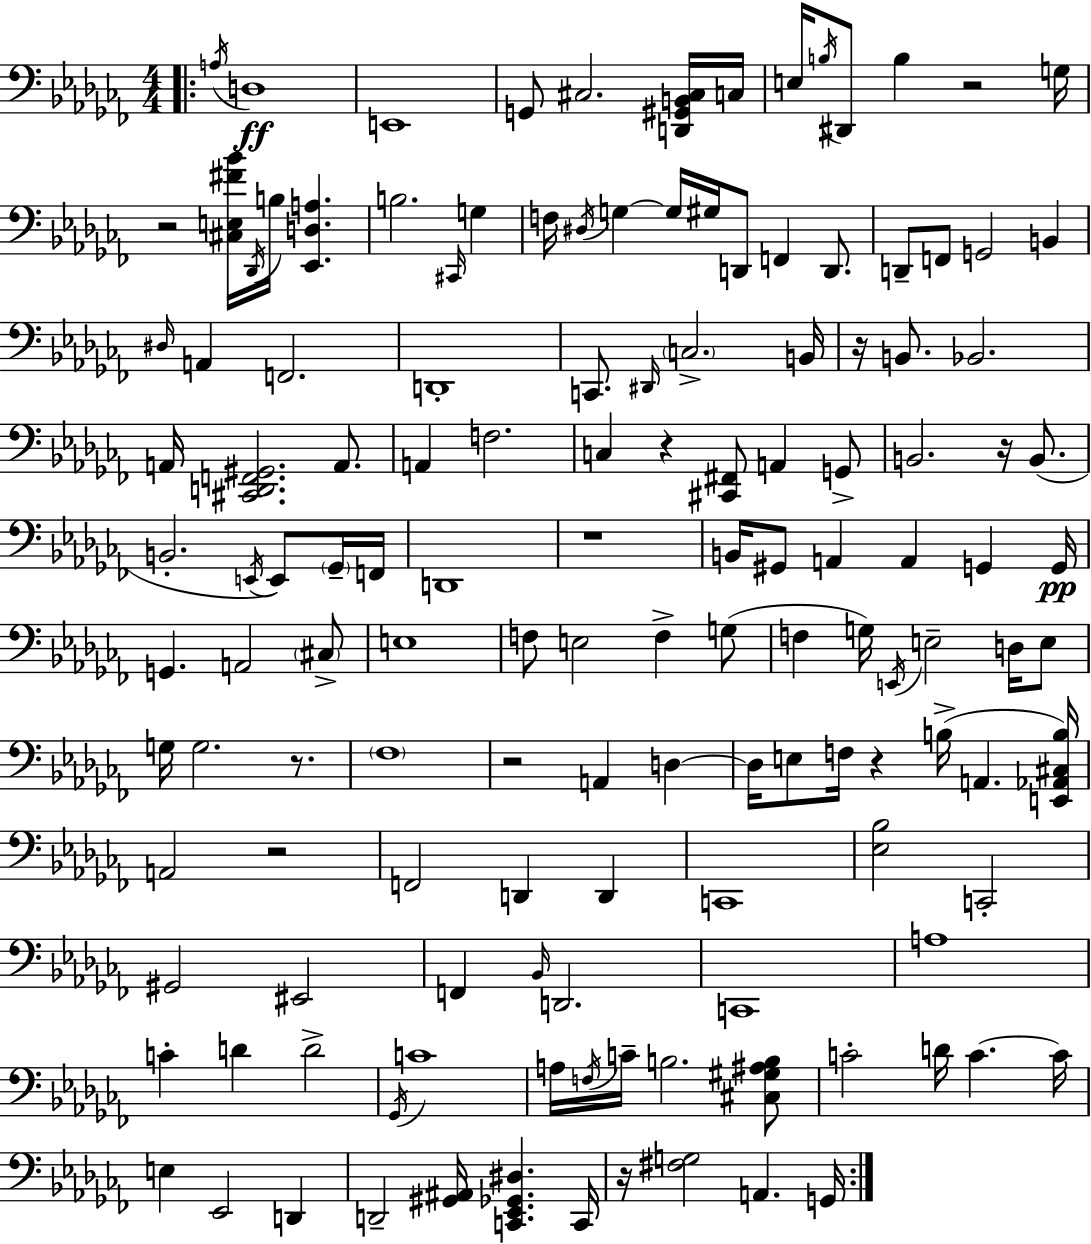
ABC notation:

X:1
T:
M:4/4
L:1/8
K:Abm clef=bass
|: {/=A,/2} !ff!=D,8 | =E,,8 | =G,, ^C,6 [=D,,^G,,=B,,^C,]/2 =C,/2 | =E,/2 {/=B,/2} ^D,, =B,2 z4 =G,/2 |
z4 [^C,=E,^FB]/2 {/D,,/2} =B,/2 [_E,,=D,=A,]3 | =B,6 {^C,,/2} =G,2 | =F,/2 {/^D,/2} =G,2- =G,/2 ^G,/2 =D,, =F,,2 =D,,3/2 | !tenuto!=D,, =F,, =G,,4 =B,,2 |
{^D,/2} =A,,2 =F,,6 | .=D,,8 | =C,,3/2 {^D,,/2} !accent!=C,6 =B,,/2 | z/2 =B,,3/2 _B,,6 |
=A,,/2 [^C,,=D,,=F,,^G,,]6 =A,,3/2 | =A,,2 =F,6 | =C,2 z2 [^C,,^F,,] =A,,2 !accent!=G,, | =B,,6 z/2 (=B,,3/2 |
.=B,,6 {/=E,,/2} =E,,) !tenuto!G,,/2 =F,,/2 | =D,,8 | z8 | =B,,/2 ^G,, =A,,2 =A,,2 =G,,2 !pp!=G,,/2 |
=G,,3 =A,,4 !accent!^C, | =E,8 | =F, =E,4 !accent!=F,2 (=G, | =F,2 =G,/2) {/=E,,/2} !tenuto!=E,4 =D,/2 =E, |
=G,/2 =G,6 z3/2 | F,8 | z4 =A,,2 =D,2- | =D,/2 =E, =F,/2 z2 (!accent!=B,/2 =A,,3 [=E,,_A,,^C,=B,]/2) |
=A,,4 z4 | =F,,4 =D,,2 =D,,2 | =C,,8 | [E,B,]4 .=C,,4 |
^G,,4 ^E,,4 | =F,,2 {B,,/2} =D,,6 | =C,,8 | =A,8 |
.=C2 =D2 !accent!=D4 | {/G,,/2} =C8 | =A,/2 {/=F,/2} !tenuto!=C/2 =B,6 [^C,^G,^A,=B,] | .=C4 =D/2 =C3- =C/2 |
=E,2 _E,,4 =D,,2 | !tenuto!=D,,4 [^G,,^A,,]/2 [=C,,E,,_G,,^D,]3 =C,,/2 | z/2 [^F,=G,]4 =A,,3 =G,,/2 :|